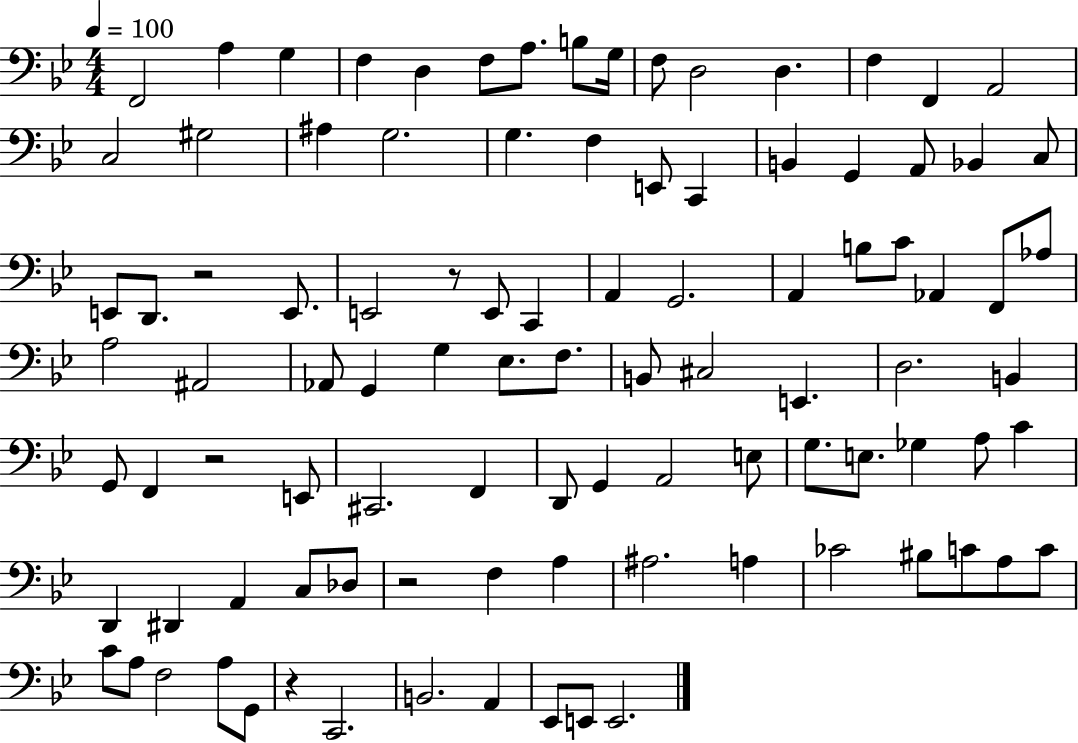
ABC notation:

X:1
T:
M:4/4
L:1/8
Q:1/4=100
K:Bb clef=bass
F,,4 A,2 G,2 | F,2 D,2 F, A,3/2 =B, G,/2 | F, D,4 D,3 | F,2 F,,2 A,,4 |
C,4 ^G,4 | ^A,2 G,6 | G,3 F,2 =E,, C,,2 | =B,,2 G,,2 A,, _B,,2 C, |
=E,, D,,3/2 z4 =E,,3/2 | =E,,4 z =E,, C,,2 | A,,2 G,,6 | A,,2 =B, C _A,,2 F,, _A, |
A,4 ^A,,4 | _A,, G,,2 G,2 E,3/2 F,3/2 | =B,, ^C,4 =E,,3 | D,6 =B,,2 |
G,, F,,2 z4 =E,, | ^C,,6 F,,2 | D,, G,,2 A,,4 =E, | G,3/2 =E,3/2 _G,2 A, C2 |
D,,2 ^D,,2 A,,2 C, _D, | z4 F,2 A,2 | ^A,6 =A,2 | _C4 ^B, =C A, =C |
C A, F,4 A, G,, | z2 C,,6 | =B,,6 A,,2 | E,, =E,, =E,,6 |]